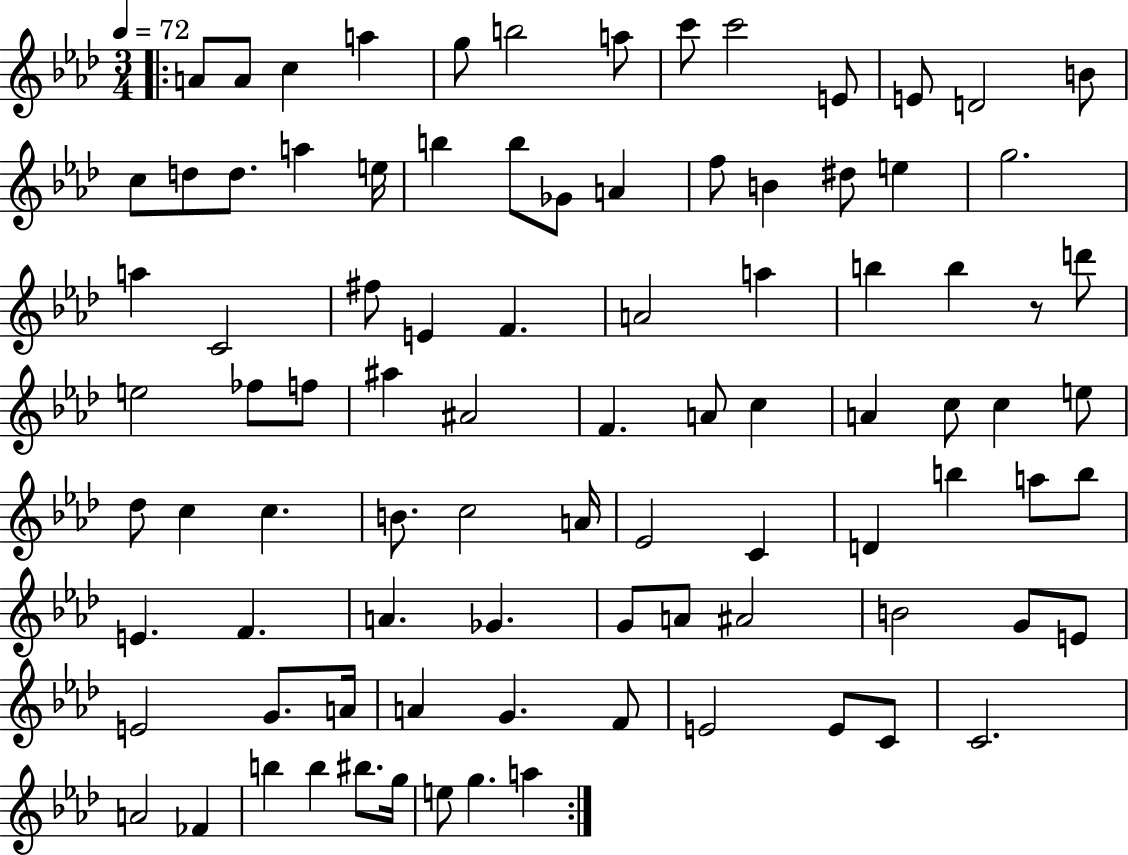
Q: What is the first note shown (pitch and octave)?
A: A4